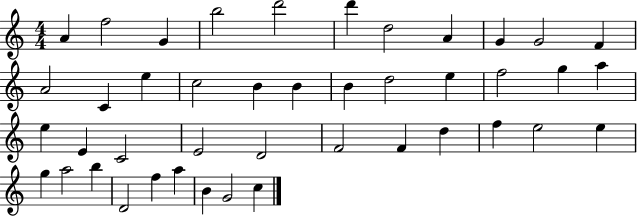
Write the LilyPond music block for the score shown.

{
  \clef treble
  \numericTimeSignature
  \time 4/4
  \key c \major
  a'4 f''2 g'4 | b''2 d'''2 | d'''4 d''2 a'4 | g'4 g'2 f'4 | \break a'2 c'4 e''4 | c''2 b'4 b'4 | b'4 d''2 e''4 | f''2 g''4 a''4 | \break e''4 e'4 c'2 | e'2 d'2 | f'2 f'4 d''4 | f''4 e''2 e''4 | \break g''4 a''2 b''4 | d'2 f''4 a''4 | b'4 g'2 c''4 | \bar "|."
}